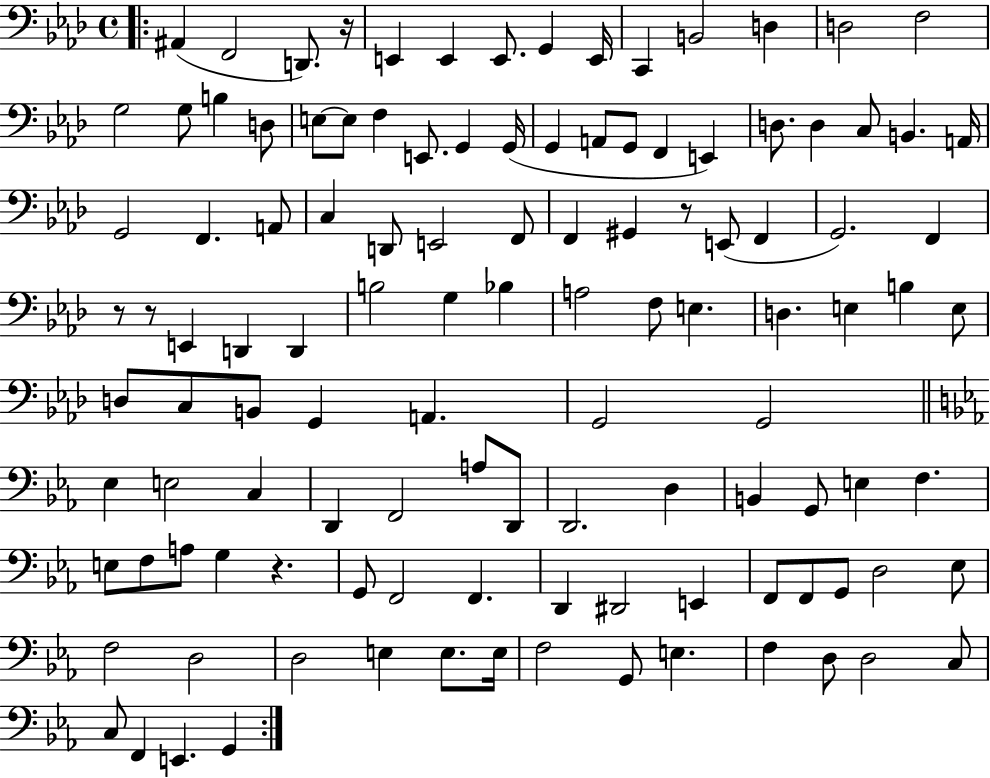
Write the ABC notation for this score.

X:1
T:
M:C
L:1/8
K:Ab clef=bass
|: (^A,,2 F,,4 =D,,3/2) z/2 | =E,,2 =E,,2 =E,,3/2 G,,2 =E,,/2 | C,,2 =B,,4 =D,2 | =D,4 F,4 |
G,4 G, =B,2 =D, | =E,- =E, F,2 =E,,3/2 G,,2 (G,,/2 | G,,2 =A,, G,, F,,2 =E,,2) | =D,3/2 =D,2 C, =B,,3 =A,,/2 |
G,,4 F,,3 =A,, | C,2 =D,, =E,,4 F,, | F,,2 ^G,,2 z (=E,, F,,2 | G,,6) F,,2 |
z z =E,,2 =D,,2 =D,,2 | =B,4 G,2 _B,2 | =A,4 F, =E,3 | =D,3 =E,2 =B,2 =E, |
=D, C, =B,, G,,2 =A,,3 | G,,4 G,,4 ||
K:Cm clef=bass
E,2 =E,4 C,2 | D,,2 F,,4 =A, D,, | D,,6 D,2 | =B,,2 G,, =E,2 F,3 |
=E, F, =A, G,2 z3 | G,, F,,4 F,,3 | D,,2 ^D,,4 =E,,2 | F,, F,, G,, D,4 E, |
F,4 D,4 | D,4 =E,2 =E,3/2 =E,/2 | F,4 G,, =E,3 | F,2 D, D,4 C, |
C, F,,2 =E,,3 G,,2 :|